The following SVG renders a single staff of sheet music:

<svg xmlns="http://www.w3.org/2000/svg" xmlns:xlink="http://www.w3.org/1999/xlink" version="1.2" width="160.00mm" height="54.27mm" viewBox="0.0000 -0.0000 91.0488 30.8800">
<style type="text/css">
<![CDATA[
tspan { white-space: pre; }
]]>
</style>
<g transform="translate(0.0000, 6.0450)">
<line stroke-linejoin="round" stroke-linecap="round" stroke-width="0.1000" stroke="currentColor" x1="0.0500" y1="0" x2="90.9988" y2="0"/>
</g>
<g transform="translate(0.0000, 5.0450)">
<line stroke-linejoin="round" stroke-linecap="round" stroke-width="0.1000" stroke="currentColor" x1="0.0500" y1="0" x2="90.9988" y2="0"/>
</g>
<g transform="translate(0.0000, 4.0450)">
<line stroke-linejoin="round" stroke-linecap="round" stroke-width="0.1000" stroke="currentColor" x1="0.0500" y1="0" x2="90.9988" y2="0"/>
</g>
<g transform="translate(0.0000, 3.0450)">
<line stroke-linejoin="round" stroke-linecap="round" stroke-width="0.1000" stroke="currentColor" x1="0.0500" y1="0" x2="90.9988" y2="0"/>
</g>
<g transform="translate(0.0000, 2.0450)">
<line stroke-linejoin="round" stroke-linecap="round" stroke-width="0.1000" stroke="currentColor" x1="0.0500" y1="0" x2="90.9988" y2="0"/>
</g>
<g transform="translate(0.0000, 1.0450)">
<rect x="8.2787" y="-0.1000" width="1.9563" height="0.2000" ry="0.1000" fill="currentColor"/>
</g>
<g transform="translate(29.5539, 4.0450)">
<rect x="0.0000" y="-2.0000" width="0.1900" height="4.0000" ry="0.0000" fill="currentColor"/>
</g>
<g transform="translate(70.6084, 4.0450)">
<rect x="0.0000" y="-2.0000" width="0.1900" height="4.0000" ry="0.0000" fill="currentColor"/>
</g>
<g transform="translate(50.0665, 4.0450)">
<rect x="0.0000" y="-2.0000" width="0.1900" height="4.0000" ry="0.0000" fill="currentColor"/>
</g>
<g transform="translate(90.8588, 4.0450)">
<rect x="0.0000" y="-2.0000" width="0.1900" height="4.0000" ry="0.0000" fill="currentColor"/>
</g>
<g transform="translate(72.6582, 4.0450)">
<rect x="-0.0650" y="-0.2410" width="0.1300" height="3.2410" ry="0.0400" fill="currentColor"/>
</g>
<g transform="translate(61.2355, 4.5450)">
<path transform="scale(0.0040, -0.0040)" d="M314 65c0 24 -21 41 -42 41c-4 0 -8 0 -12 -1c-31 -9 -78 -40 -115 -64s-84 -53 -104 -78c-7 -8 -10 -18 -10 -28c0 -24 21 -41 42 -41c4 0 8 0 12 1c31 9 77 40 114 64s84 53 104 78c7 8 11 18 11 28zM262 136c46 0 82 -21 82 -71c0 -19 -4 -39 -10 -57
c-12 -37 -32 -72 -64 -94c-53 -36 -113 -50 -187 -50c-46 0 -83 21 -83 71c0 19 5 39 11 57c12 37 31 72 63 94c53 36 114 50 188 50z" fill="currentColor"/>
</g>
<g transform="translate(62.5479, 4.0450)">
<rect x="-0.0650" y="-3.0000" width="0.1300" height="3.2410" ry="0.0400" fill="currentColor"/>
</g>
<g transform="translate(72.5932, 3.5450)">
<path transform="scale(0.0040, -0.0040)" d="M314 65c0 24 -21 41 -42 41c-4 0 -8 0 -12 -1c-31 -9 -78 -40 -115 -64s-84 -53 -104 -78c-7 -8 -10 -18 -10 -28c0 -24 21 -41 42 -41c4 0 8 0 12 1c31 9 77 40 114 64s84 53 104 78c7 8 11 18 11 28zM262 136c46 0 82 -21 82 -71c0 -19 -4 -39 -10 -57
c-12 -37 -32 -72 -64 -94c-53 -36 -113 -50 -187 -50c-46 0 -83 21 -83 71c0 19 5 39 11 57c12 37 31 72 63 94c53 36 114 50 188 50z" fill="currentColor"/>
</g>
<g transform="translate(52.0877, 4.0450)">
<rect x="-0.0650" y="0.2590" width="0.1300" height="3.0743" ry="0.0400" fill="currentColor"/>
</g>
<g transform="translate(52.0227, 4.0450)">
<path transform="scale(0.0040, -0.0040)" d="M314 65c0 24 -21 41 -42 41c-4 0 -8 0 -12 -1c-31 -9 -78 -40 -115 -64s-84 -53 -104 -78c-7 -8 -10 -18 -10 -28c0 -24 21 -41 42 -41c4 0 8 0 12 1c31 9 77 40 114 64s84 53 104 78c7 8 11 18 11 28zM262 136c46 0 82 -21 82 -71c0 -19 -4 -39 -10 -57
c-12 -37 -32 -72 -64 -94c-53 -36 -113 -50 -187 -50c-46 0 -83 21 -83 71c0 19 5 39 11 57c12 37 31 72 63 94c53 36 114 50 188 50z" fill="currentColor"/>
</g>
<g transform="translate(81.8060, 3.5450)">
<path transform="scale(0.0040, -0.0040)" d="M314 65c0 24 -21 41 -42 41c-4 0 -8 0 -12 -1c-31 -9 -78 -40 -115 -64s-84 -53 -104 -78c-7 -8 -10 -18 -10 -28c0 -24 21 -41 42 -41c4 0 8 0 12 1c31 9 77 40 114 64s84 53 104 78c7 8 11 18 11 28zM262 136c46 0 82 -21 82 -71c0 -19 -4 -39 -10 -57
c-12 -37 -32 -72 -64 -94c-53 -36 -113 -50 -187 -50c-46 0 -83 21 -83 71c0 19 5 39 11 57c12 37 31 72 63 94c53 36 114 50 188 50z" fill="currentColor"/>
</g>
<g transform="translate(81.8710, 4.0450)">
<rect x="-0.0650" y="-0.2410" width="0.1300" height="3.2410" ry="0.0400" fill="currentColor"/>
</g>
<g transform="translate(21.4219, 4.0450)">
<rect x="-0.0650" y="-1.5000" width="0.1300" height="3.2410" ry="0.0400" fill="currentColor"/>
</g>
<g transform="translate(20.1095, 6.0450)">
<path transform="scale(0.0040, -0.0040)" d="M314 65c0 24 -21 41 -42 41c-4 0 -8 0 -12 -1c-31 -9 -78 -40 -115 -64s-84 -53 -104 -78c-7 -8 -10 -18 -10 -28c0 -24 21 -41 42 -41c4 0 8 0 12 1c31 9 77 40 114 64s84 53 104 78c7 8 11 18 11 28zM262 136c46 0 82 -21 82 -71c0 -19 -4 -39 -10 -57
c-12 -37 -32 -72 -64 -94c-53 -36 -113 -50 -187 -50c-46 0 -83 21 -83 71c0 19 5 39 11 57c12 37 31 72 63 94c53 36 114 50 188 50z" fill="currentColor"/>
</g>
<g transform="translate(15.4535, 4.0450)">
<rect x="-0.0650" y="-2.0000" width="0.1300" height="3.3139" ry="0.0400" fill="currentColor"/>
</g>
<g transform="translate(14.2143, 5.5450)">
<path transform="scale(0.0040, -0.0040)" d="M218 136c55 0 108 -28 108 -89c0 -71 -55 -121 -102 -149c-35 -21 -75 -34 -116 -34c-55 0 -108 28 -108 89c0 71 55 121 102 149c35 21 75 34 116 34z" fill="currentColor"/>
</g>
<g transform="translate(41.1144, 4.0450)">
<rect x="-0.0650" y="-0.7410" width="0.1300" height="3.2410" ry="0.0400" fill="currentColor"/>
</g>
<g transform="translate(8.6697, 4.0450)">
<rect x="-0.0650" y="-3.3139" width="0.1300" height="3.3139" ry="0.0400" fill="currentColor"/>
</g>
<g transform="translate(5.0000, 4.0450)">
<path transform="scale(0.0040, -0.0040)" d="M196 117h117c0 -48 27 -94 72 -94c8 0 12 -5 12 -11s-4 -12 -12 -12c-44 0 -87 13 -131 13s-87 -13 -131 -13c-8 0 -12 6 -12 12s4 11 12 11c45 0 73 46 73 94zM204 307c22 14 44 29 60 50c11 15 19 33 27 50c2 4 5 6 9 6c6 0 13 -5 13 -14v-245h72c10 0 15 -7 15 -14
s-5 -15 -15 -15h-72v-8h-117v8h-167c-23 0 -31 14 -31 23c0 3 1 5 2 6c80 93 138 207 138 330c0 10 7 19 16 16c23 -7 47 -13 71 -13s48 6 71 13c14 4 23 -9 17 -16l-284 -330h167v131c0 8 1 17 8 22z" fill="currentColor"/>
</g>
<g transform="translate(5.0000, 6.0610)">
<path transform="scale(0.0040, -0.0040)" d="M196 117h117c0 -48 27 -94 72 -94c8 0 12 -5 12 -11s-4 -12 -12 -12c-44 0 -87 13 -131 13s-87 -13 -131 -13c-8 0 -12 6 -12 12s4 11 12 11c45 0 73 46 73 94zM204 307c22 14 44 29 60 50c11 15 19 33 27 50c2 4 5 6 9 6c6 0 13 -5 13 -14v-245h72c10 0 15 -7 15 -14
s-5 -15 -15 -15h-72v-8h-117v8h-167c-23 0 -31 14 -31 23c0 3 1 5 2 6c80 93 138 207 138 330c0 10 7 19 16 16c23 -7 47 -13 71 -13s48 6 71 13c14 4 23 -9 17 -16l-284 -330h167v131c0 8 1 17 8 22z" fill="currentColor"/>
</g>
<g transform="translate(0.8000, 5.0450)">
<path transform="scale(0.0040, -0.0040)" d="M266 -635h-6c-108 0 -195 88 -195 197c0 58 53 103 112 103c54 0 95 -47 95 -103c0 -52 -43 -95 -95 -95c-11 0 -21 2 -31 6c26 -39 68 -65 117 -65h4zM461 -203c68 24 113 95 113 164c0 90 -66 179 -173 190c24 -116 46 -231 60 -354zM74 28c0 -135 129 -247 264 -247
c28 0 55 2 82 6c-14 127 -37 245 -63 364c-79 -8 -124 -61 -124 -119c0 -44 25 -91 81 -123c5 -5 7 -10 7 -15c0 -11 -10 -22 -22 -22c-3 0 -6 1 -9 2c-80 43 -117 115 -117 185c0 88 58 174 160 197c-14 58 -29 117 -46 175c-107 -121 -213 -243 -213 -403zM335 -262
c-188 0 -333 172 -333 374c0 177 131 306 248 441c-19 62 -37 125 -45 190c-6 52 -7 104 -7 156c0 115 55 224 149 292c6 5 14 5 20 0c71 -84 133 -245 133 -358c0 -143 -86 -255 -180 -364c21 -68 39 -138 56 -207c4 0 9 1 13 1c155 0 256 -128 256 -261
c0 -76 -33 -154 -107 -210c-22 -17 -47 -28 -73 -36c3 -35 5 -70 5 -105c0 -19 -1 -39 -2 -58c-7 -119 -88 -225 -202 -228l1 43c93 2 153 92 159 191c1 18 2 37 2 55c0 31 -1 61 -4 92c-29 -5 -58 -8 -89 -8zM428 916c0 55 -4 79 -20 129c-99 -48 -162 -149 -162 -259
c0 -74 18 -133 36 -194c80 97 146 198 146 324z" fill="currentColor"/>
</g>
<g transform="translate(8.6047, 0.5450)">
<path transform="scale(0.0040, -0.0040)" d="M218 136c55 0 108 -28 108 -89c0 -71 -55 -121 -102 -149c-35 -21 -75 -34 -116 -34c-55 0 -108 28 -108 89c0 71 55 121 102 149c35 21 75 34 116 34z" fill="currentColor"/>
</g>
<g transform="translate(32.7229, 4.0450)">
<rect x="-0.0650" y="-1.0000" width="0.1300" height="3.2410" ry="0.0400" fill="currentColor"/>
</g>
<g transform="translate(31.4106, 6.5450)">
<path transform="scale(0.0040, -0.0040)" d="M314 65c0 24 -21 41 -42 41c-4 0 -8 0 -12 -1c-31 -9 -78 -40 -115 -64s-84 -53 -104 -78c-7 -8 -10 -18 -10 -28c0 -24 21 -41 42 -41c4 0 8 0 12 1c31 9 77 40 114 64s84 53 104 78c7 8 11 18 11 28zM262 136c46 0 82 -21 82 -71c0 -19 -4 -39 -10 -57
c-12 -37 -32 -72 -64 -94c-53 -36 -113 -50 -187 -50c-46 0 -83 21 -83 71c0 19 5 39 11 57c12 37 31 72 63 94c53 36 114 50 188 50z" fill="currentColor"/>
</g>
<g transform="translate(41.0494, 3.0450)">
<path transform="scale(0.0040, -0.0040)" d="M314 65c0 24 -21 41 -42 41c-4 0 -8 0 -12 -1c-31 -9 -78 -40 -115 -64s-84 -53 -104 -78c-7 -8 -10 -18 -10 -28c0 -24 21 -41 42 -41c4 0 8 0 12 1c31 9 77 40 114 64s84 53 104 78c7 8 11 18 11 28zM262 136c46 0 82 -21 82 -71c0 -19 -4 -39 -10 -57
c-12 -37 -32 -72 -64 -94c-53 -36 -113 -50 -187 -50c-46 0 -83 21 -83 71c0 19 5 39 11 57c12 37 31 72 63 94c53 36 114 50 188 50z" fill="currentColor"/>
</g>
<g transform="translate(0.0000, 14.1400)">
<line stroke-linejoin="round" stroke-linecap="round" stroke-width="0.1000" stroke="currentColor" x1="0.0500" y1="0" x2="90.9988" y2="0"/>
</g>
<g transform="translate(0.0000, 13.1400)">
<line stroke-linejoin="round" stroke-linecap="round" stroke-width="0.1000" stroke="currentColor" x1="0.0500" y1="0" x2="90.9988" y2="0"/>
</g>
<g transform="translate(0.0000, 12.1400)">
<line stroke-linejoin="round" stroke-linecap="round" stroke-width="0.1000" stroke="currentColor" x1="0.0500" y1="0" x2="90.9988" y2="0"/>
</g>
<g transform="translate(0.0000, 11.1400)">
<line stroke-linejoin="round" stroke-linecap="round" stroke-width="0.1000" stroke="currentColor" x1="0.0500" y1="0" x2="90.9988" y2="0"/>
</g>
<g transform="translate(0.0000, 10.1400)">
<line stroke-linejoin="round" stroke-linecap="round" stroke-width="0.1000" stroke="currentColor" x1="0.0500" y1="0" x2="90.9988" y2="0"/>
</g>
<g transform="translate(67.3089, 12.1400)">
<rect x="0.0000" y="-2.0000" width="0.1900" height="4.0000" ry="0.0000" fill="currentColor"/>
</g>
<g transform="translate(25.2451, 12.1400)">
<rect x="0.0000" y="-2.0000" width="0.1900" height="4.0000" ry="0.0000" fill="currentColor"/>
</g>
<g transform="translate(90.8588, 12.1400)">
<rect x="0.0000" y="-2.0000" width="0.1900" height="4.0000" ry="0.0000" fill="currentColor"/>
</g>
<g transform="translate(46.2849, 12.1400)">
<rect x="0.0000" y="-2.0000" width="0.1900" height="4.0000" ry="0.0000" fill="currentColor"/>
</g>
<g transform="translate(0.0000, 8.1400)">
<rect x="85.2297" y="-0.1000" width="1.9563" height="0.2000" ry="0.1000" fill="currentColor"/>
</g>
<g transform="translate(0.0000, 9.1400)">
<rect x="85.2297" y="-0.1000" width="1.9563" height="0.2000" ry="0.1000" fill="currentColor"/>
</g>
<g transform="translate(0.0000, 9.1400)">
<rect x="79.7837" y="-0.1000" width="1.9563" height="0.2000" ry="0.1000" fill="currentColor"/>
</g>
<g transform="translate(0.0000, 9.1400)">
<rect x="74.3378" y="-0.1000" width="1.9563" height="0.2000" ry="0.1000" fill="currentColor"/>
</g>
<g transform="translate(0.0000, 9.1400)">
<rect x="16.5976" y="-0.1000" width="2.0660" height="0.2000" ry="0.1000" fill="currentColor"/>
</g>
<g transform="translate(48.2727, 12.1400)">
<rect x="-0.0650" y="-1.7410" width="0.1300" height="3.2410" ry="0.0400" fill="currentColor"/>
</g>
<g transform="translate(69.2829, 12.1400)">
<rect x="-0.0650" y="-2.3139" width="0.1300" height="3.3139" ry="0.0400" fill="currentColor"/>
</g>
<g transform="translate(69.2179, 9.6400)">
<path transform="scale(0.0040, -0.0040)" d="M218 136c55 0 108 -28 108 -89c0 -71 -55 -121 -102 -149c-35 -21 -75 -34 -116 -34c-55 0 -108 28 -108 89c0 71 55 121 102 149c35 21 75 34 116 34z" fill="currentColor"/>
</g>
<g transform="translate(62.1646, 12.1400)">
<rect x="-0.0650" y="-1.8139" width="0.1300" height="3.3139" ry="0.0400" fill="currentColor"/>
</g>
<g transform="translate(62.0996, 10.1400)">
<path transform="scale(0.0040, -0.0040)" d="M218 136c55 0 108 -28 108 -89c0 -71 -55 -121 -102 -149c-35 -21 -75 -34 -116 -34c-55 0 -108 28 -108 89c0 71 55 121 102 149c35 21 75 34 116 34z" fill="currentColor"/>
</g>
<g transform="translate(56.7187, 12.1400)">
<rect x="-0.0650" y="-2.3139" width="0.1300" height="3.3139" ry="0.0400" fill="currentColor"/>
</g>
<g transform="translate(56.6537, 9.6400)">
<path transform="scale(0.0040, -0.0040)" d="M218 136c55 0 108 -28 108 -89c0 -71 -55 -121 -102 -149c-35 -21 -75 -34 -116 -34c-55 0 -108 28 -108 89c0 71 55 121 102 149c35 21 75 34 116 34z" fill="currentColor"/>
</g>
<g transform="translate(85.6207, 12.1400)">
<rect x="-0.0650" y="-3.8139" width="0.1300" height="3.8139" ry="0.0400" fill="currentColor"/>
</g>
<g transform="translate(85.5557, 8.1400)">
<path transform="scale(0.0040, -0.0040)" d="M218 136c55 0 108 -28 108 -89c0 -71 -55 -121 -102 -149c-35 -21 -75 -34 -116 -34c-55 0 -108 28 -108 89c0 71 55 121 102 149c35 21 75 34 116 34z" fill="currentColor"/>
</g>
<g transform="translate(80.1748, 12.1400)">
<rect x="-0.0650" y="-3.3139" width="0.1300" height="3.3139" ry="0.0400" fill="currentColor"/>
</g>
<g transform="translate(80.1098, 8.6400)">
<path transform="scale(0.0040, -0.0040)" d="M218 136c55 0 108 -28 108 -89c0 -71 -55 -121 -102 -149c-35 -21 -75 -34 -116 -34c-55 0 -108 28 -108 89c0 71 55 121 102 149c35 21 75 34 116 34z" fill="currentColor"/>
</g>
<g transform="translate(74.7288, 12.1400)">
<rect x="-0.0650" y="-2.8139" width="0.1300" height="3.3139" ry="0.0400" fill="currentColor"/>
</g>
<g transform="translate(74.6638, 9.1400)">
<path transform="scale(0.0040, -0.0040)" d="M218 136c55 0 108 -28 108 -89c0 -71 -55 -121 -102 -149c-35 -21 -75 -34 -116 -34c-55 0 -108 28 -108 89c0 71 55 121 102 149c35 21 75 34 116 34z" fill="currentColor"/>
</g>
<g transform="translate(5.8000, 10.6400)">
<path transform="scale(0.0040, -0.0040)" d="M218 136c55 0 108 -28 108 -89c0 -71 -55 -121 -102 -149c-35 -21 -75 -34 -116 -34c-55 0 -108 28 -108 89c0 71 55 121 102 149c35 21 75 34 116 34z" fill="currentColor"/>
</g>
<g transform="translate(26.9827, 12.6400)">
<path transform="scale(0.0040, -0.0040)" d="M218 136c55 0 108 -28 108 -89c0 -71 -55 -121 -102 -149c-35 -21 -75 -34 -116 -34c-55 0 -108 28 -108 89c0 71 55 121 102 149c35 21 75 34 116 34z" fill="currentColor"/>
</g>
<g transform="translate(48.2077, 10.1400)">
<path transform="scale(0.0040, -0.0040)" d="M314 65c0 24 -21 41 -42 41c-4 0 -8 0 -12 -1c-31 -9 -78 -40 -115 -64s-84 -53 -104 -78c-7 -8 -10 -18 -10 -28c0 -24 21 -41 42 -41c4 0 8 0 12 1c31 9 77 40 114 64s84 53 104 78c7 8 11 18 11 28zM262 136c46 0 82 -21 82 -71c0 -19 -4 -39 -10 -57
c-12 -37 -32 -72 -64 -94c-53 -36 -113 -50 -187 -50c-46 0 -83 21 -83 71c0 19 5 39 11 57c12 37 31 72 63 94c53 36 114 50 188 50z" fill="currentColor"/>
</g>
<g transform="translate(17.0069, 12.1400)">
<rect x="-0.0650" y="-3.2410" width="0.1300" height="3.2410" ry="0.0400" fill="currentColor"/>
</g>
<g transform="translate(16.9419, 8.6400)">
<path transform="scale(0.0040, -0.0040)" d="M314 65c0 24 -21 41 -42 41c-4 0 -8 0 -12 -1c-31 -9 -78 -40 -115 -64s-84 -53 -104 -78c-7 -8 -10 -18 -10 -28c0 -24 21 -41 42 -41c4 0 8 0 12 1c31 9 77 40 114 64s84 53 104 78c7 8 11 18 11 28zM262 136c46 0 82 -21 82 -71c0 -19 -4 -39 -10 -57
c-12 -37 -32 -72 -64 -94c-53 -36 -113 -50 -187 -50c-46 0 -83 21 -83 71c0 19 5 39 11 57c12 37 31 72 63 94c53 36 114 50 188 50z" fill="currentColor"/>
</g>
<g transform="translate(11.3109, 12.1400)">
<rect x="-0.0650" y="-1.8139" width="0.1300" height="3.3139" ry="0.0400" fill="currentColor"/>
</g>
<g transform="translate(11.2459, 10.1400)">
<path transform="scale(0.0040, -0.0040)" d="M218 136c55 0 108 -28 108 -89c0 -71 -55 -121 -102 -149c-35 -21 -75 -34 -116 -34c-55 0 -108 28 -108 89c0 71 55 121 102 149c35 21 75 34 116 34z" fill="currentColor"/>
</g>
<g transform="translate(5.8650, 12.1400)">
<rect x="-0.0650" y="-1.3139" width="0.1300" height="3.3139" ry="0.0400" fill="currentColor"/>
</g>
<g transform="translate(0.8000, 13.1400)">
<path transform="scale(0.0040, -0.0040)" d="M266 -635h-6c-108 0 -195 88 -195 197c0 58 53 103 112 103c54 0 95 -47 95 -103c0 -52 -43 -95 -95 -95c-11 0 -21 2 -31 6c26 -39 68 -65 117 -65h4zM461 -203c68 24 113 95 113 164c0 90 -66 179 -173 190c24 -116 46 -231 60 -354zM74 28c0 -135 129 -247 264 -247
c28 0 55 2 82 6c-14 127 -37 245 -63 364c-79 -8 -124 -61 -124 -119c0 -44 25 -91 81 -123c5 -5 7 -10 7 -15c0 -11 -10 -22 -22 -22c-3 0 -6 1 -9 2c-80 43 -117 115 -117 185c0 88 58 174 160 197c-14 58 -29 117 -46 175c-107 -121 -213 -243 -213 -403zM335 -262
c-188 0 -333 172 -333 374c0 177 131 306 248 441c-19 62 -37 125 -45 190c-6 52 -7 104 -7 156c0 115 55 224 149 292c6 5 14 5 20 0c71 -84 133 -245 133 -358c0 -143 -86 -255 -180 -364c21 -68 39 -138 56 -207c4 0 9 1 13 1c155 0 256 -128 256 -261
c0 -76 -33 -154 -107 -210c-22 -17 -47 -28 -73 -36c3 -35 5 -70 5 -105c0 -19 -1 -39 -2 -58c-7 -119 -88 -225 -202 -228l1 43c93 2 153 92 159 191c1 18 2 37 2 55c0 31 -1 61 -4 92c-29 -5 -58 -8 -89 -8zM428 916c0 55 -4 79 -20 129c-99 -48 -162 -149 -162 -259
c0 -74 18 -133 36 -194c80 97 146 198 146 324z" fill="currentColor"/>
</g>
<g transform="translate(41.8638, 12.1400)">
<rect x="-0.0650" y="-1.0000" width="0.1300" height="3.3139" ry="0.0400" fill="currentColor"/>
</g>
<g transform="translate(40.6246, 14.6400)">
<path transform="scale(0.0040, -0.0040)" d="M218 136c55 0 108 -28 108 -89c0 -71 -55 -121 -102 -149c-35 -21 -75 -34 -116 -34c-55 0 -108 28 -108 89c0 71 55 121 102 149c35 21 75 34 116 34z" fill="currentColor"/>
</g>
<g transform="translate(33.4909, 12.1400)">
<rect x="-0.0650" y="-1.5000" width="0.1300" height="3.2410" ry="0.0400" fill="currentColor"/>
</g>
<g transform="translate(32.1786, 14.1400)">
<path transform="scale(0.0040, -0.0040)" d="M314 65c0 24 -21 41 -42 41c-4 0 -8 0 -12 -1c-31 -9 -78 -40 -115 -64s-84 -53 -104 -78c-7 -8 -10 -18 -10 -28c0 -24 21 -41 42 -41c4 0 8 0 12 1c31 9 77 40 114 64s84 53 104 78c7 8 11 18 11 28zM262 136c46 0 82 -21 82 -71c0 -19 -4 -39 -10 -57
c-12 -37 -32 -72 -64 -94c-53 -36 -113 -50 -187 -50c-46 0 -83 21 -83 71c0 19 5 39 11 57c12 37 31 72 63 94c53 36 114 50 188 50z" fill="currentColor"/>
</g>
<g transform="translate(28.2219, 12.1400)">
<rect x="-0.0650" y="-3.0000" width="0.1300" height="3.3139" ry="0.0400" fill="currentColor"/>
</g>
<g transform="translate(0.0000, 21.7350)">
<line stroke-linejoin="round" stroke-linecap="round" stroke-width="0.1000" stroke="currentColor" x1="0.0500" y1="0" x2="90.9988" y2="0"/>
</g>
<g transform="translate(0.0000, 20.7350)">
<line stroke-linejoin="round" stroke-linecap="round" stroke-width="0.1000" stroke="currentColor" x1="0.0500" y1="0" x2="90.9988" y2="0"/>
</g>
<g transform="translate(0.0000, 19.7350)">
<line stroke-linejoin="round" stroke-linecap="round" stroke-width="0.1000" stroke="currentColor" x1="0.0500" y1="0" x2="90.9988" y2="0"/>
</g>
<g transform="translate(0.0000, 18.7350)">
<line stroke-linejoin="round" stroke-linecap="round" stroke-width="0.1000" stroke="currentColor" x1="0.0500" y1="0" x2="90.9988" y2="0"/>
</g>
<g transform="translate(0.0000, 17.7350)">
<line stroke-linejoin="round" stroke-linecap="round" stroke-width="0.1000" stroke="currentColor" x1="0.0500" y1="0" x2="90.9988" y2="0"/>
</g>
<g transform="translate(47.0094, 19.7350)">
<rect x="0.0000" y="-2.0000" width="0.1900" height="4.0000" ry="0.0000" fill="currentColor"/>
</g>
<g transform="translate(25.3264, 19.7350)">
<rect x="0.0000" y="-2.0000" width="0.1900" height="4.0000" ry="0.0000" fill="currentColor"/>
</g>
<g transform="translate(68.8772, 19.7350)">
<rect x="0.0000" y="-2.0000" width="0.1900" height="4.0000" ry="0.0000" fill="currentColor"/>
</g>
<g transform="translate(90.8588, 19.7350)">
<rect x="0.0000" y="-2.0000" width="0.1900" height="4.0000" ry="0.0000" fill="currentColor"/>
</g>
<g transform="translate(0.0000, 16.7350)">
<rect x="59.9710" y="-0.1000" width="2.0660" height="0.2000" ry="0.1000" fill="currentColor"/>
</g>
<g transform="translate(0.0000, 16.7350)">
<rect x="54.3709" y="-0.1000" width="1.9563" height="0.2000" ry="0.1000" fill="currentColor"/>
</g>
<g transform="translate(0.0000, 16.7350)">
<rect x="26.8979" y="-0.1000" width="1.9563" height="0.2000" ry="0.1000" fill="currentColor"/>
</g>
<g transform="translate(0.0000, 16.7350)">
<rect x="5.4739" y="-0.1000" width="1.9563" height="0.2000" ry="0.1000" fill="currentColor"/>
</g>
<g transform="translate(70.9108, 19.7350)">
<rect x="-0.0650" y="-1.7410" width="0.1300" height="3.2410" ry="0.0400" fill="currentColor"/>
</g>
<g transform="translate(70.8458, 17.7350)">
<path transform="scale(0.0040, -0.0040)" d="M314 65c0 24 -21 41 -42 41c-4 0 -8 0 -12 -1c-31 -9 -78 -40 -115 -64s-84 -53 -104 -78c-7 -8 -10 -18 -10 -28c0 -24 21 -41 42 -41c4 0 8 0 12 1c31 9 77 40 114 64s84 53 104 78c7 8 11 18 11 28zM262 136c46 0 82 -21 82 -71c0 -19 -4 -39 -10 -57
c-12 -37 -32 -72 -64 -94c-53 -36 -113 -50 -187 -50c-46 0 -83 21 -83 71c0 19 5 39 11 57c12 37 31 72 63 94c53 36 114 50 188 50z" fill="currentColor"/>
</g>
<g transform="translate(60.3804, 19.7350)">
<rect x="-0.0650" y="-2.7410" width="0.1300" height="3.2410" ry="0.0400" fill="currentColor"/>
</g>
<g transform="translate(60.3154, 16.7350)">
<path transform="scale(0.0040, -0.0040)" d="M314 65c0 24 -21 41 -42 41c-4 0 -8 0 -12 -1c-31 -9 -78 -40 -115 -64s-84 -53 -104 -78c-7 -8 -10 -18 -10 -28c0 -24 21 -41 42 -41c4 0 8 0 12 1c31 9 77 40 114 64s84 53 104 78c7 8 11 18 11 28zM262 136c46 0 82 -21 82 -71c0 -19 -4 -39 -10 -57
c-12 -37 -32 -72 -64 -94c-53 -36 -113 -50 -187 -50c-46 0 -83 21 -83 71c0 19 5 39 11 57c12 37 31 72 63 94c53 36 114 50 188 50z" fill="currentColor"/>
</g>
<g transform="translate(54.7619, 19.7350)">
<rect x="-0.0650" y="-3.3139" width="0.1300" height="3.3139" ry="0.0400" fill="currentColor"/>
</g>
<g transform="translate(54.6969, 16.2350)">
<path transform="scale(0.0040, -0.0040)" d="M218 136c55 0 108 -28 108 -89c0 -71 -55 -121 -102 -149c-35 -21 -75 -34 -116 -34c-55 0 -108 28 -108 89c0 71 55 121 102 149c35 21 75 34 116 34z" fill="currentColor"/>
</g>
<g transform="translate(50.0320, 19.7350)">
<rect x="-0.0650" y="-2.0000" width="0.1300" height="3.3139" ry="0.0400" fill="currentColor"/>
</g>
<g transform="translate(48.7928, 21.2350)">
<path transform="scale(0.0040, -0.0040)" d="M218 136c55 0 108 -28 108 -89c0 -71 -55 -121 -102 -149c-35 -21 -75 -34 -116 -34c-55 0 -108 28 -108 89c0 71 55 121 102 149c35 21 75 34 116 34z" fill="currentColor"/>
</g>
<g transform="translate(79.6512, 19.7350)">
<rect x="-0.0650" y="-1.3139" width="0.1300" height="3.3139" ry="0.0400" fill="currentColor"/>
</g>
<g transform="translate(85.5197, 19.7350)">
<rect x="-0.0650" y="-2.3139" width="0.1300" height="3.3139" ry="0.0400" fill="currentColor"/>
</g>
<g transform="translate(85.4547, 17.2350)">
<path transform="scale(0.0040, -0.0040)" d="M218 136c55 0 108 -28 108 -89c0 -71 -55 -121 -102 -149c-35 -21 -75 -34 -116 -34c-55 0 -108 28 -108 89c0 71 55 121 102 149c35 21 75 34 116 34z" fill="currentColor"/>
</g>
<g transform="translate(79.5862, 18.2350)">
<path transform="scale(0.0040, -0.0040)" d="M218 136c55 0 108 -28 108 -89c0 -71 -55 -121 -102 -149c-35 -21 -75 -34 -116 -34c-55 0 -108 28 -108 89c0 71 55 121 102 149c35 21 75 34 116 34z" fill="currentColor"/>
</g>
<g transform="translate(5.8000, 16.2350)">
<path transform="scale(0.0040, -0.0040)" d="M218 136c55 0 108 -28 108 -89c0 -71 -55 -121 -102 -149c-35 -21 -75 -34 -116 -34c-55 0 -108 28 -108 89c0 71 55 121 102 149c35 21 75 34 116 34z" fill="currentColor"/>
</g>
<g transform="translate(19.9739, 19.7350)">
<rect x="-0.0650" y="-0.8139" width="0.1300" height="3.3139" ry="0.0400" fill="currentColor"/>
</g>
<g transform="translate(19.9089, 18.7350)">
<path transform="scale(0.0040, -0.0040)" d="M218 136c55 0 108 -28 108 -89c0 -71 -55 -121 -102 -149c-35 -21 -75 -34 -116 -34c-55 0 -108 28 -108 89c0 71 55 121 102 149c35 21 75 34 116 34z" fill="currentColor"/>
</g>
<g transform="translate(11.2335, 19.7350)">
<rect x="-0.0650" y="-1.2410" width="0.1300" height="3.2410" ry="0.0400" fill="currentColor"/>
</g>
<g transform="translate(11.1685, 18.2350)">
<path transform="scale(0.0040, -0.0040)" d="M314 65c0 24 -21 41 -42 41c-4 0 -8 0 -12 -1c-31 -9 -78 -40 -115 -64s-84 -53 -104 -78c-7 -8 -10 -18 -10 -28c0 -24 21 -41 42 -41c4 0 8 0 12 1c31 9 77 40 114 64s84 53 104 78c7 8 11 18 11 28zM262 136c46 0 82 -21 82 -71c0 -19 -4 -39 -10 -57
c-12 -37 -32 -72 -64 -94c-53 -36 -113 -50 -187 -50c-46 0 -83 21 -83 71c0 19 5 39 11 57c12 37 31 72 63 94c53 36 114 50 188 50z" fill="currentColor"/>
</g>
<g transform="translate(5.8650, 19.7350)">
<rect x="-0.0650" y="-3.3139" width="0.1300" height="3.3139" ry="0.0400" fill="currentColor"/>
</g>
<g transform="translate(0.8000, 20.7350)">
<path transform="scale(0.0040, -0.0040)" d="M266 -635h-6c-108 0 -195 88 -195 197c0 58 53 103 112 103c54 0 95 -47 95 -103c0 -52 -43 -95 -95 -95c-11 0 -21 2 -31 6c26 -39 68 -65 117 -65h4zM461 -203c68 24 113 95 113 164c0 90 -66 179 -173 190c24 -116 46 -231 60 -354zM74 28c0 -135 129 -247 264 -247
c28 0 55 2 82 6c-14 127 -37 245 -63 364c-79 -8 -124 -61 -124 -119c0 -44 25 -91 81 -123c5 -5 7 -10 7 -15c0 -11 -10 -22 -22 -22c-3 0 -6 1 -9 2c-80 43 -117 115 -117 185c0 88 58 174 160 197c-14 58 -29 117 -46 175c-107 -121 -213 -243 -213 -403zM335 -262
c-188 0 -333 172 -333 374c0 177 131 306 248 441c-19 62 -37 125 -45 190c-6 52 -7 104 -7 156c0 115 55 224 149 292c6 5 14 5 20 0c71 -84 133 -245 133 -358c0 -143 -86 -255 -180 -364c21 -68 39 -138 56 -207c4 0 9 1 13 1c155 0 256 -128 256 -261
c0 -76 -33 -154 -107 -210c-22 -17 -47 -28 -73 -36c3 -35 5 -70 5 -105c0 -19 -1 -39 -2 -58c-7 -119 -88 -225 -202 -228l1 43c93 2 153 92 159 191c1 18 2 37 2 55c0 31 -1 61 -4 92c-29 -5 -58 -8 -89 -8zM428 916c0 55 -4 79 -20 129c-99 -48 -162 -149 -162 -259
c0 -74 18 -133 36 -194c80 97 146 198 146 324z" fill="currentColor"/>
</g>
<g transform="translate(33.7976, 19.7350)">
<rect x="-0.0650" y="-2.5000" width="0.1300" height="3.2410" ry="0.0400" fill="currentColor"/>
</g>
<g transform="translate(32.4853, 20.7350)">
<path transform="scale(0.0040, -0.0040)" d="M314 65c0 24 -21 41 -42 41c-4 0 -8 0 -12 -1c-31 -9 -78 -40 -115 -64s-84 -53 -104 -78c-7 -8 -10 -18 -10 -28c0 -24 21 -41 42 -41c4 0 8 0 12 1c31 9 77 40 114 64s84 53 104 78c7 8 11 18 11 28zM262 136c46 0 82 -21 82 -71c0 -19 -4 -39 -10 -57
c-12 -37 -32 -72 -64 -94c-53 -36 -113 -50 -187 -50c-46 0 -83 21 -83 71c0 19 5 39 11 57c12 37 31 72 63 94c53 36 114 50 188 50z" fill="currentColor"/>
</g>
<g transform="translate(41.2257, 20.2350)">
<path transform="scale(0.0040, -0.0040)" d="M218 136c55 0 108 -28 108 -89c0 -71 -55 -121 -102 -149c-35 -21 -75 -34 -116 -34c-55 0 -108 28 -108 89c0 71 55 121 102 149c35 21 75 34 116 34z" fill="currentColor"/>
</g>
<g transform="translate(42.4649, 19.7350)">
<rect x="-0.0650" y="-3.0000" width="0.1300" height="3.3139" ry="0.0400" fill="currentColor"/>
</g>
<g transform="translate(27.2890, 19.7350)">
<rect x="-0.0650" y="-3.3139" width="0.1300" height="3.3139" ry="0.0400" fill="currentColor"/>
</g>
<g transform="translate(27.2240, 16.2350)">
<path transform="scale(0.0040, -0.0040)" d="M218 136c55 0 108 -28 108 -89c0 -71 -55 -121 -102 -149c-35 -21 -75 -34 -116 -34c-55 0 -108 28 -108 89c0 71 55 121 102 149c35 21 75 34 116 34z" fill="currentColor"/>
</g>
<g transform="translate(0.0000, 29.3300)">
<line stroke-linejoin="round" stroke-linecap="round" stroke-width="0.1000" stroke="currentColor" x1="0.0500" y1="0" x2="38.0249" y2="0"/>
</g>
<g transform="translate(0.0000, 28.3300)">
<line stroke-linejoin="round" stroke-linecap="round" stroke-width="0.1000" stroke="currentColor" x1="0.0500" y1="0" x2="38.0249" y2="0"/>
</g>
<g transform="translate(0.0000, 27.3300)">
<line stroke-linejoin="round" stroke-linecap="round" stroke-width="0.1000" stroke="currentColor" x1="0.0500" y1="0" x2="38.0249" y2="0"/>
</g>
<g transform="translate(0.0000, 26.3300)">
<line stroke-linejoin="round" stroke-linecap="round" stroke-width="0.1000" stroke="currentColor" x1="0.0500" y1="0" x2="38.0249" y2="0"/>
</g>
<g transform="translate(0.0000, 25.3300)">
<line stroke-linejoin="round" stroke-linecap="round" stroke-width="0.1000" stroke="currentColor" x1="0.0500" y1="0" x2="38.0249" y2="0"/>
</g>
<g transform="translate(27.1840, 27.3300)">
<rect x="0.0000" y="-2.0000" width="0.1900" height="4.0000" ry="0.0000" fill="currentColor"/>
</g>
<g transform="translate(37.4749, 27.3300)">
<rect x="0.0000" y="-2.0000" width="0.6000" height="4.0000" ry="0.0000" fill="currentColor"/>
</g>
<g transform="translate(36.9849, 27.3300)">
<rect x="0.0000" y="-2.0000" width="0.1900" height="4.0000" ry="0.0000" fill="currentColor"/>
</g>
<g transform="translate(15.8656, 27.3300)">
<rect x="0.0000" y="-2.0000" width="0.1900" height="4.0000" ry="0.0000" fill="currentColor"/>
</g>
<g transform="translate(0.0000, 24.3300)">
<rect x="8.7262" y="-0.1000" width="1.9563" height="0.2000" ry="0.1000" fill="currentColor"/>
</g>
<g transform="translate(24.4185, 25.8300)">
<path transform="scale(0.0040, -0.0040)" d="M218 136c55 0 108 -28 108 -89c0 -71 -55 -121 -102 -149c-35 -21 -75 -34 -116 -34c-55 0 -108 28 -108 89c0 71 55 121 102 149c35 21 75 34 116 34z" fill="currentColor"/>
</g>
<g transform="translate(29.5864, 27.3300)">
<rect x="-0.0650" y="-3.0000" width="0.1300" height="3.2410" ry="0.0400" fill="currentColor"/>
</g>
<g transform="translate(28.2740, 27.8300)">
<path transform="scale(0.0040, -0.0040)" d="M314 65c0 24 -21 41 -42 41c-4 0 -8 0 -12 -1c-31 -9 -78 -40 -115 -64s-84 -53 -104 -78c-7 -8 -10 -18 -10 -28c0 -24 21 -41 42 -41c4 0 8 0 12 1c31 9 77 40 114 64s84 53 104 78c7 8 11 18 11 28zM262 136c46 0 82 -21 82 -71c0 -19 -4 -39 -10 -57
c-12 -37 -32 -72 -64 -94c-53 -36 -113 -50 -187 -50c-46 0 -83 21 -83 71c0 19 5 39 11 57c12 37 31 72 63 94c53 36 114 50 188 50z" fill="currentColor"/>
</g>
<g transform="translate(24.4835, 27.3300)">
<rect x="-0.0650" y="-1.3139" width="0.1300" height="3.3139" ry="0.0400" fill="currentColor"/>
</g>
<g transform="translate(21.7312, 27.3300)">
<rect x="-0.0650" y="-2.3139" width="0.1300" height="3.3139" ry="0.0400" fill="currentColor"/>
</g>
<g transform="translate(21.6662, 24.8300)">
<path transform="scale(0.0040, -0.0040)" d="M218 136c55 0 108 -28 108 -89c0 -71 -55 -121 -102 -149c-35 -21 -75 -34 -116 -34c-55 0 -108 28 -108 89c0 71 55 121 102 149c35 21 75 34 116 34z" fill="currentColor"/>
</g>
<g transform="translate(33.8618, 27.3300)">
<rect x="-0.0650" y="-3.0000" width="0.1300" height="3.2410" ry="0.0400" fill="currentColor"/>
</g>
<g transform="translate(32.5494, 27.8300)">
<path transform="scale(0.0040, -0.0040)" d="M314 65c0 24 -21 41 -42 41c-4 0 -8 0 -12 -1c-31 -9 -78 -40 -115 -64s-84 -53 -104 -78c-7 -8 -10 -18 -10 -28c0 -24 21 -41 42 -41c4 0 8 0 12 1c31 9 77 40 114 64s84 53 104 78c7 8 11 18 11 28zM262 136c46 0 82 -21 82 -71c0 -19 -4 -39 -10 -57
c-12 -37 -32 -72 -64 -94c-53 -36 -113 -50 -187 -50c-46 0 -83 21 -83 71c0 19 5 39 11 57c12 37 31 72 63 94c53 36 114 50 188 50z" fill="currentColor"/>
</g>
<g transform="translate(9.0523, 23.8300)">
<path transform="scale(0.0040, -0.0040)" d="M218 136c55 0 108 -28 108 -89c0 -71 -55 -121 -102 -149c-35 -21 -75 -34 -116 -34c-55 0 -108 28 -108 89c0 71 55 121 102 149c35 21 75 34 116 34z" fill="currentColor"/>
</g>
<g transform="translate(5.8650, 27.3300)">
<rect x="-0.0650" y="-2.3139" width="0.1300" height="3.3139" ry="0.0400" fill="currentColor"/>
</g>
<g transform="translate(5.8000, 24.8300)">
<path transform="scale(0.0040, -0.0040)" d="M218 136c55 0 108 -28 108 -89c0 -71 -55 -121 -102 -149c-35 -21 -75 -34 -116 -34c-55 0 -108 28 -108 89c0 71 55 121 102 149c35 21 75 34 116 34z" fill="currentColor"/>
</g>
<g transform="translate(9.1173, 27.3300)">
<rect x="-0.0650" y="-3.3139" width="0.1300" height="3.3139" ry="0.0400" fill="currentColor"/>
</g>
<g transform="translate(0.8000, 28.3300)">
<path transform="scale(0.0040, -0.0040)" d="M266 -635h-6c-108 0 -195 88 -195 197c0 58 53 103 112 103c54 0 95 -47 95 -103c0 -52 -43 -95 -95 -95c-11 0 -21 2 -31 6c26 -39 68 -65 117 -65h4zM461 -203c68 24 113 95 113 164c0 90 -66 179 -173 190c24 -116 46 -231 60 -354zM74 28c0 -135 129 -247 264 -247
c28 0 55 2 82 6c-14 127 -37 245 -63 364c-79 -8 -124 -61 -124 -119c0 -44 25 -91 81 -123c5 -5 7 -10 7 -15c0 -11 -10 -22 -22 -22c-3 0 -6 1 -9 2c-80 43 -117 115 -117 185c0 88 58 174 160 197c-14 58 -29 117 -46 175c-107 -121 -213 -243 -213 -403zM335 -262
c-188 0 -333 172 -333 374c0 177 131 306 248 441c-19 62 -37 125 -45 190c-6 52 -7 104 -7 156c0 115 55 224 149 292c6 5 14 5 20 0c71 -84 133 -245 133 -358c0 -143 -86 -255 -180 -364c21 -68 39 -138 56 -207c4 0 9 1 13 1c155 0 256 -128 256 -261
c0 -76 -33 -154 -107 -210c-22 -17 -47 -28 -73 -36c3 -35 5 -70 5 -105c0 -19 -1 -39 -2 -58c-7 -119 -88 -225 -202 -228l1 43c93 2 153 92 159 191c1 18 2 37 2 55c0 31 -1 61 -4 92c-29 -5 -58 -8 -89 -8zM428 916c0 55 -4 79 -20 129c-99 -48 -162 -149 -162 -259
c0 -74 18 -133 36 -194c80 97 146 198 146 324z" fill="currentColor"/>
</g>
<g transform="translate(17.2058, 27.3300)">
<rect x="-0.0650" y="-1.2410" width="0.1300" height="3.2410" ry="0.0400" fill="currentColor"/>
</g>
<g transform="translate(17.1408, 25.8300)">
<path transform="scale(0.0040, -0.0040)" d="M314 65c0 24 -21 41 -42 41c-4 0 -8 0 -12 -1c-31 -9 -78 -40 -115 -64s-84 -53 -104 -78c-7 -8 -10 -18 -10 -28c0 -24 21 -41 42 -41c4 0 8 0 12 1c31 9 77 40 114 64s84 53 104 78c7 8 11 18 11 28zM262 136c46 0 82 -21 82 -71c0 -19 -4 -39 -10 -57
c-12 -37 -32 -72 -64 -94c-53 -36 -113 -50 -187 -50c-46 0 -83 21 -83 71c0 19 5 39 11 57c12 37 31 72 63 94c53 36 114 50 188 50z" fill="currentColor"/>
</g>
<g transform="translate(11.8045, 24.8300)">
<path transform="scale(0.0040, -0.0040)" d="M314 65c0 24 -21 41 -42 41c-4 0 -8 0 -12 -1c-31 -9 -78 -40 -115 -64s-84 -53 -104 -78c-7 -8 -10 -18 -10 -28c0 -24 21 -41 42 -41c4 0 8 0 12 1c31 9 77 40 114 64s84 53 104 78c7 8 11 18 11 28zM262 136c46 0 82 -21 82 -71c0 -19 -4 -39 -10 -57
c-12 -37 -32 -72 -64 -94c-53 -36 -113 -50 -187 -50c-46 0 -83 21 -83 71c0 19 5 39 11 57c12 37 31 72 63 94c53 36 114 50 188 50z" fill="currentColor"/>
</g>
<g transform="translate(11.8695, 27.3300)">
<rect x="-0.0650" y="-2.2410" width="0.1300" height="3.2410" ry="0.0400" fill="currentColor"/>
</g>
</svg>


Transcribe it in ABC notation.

X:1
T:
M:4/4
L:1/8
K:C
b2 F2 E4 | D4 d4 | B4 A4 | c4 c4 |
e2 f2 b4 | A2 E4 D2 | f4 g2 f2 | g2 a2 b2 c'2 |
b2 e4 d2 | b2 G4 A2 | F2 b2 a4 | f4 e2 g2 |
g2 b2 g4 | e4 g2 e2 | A4 A4 |]